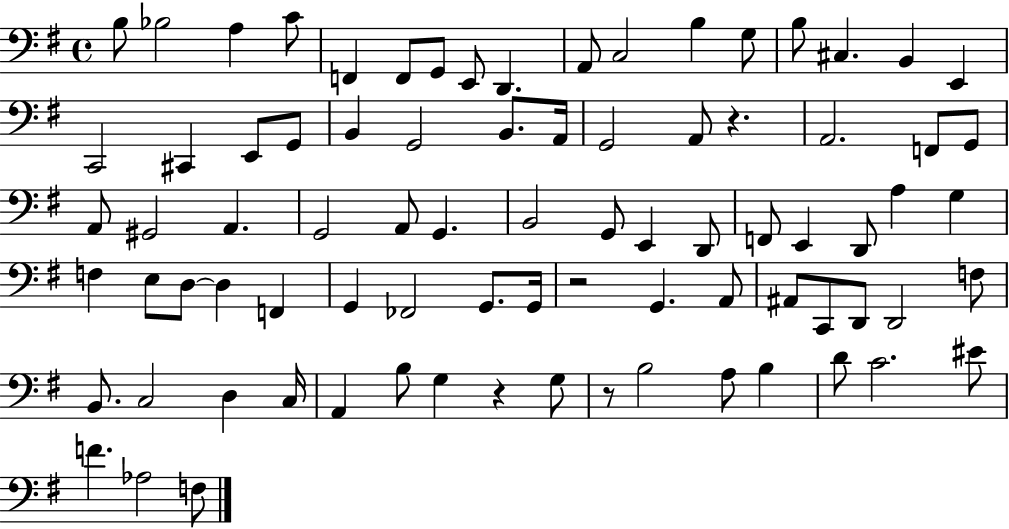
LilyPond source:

{
  \clef bass
  \time 4/4
  \defaultTimeSignature
  \key g \major
  b8 bes2 a4 c'8 | f,4 f,8 g,8 e,8 d,4. | a,8 c2 b4 g8 | b8 cis4. b,4 e,4 | \break c,2 cis,4 e,8 g,8 | b,4 g,2 b,8. a,16 | g,2 a,8 r4. | a,2. f,8 g,8 | \break a,8 gis,2 a,4. | g,2 a,8 g,4. | b,2 g,8 e,4 d,8 | f,8 e,4 d,8 a4 g4 | \break f4 e8 d8~ d4 f,4 | g,4 fes,2 g,8. g,16 | r2 g,4. a,8 | ais,8 c,8 d,8 d,2 f8 | \break b,8. c2 d4 c16 | a,4 b8 g4 r4 g8 | r8 b2 a8 b4 | d'8 c'2. eis'8 | \break f'4. aes2 f8 | \bar "|."
}